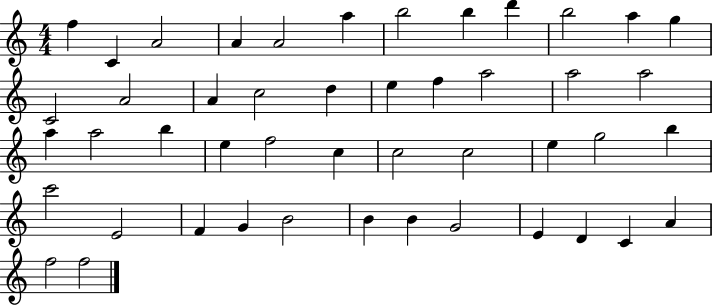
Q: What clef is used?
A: treble